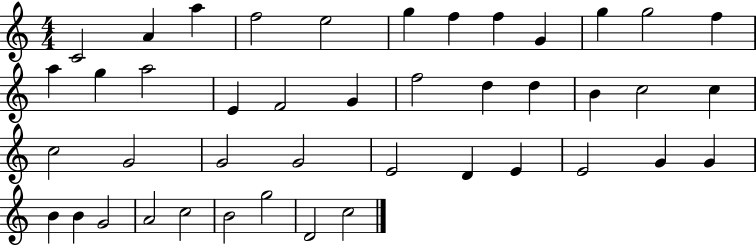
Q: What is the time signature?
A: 4/4